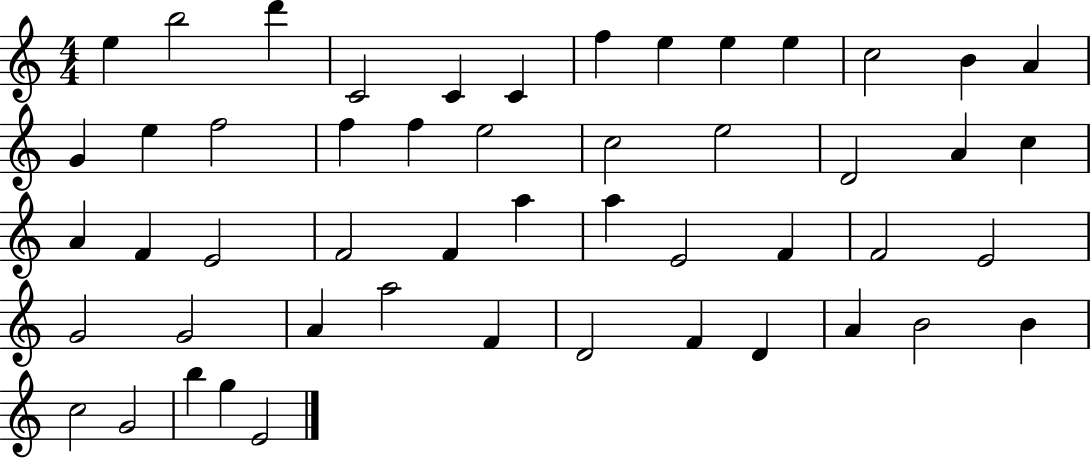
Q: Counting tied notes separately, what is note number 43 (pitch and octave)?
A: D4